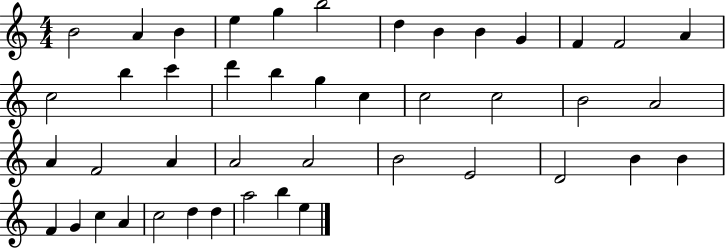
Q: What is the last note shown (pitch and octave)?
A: E5